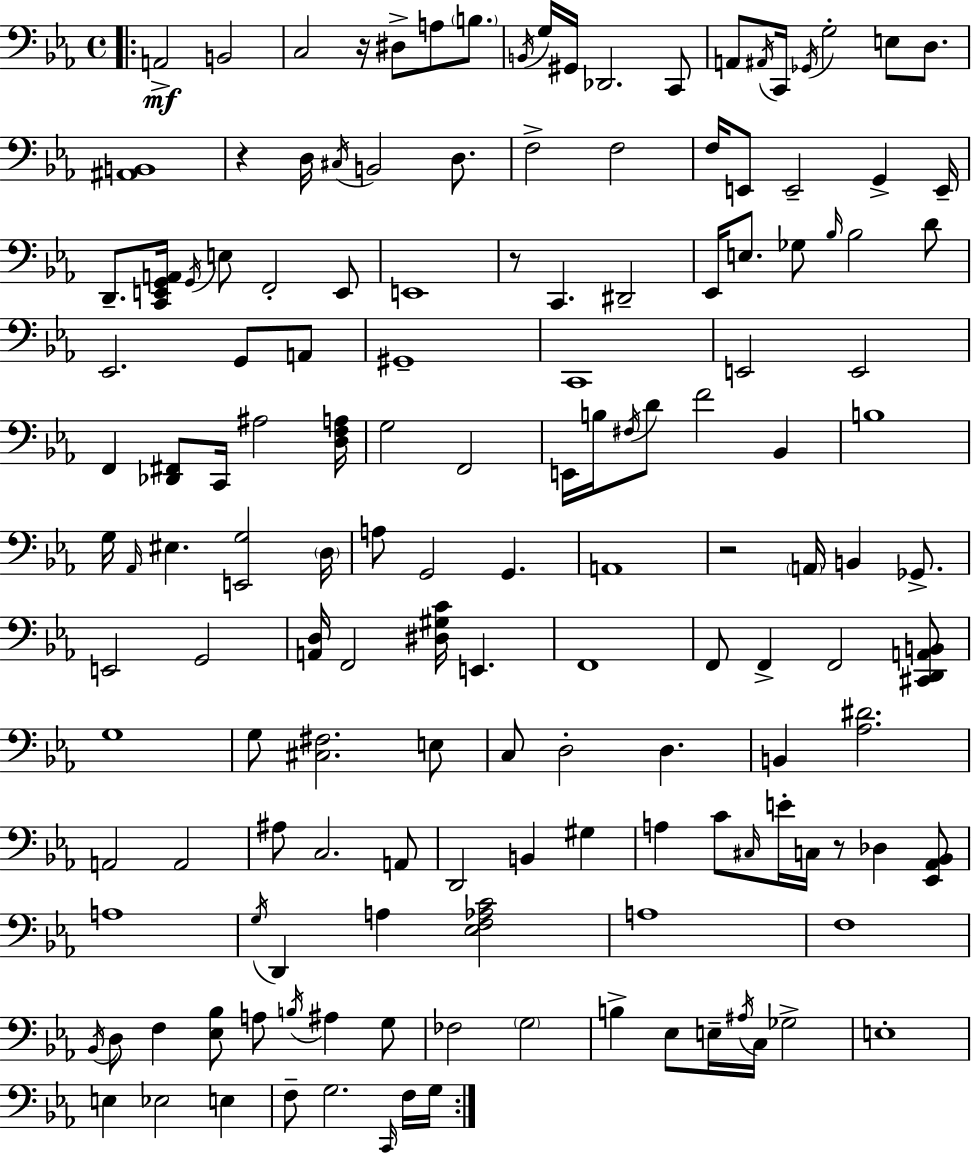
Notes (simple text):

A2/h B2/h C3/h R/s D#3/e A3/e B3/e. {B2/s} G3/s G#2/s Db2/h. C2/e A2/e {A#2/s} C2/s {Gb2/s} G3/h E3/e D3/e. [A#2,B2]/w R/q D3/s {C#3/s} B2/h D3/e. F3/h F3/h F3/s E2/e E2/h G2/q E2/s D2/e. [C2,E2,G2,A2]/s {G2/s} E3/e F2/h E2/e E2/w R/e C2/q. D#2/h Eb2/s E3/e. Gb3/e {Bb3/s} Bb3/h D4/e Eb2/h. G2/e A2/e G#2/w C2/w E2/h E2/h F2/q [Db2,F#2]/e C2/s A#3/h [D3,F3,A3]/s G3/h F2/h E2/s B3/s {F#3/s} D4/e F4/h Bb2/q B3/w G3/s {Ab2/s} E#3/q. [E2,G3]/h D3/s A3/e G2/h G2/q. A2/w R/h A2/s B2/q Gb2/e. E2/h G2/h [A2,D3]/s F2/h [D#3,G#3,C4]/s E2/q. F2/w F2/e F2/q F2/h [C#2,D2,A2,B2]/e G3/w G3/e [C#3,F#3]/h. E3/e C3/e D3/h D3/q. B2/q [Ab3,D#4]/h. A2/h A2/h A#3/e C3/h. A2/e D2/h B2/q G#3/q A3/q C4/e {C#3/s} E4/s C3/s R/e Db3/q [Eb2,Ab2,Bb2]/e A3/w {G3/s} D2/q A3/q [Eb3,F3,Ab3,C4]/h A3/w F3/w {Bb2/s} D3/e F3/q [Eb3,Bb3]/e A3/e {B3/s} A#3/q G3/e Fb3/h G3/h B3/q Eb3/e E3/s {A#3/s} C3/s Gb3/h E3/w E3/q Eb3/h E3/q F3/e G3/h. {C2/s} F3/s G3/s